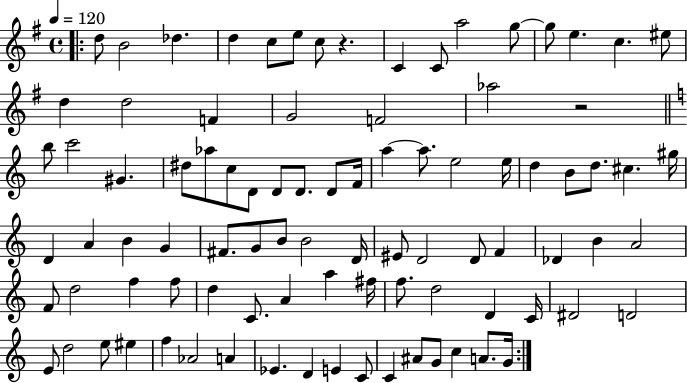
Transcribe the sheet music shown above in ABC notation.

X:1
T:
M:C
L:1/8
Q:1/4=120
K:G
|: d B4 _d3 | d2 c e c z3 | C2 C a4 g- | g e3 c3 ^e |
d2 d4 =F2 | G4 =F4 | _a4 z4 ||
K:C
b c'4 ^G3 | ^d _a c =D =D =D3/2 =D F/2 | a2- a3/2 e4 e/2 | d2 B d3/2 ^c3 ^g/2 |
D2 A2 B2 G2 | ^F3/2 G B B4 D/2 | ^E D4 D F2 | _D2 B2 A4 |
F d4 f2 f | d2 C3/2 A2 a2 ^f/2 | f3/2 d4 D2 C/2 | ^D4 =D4 |
E d4 e ^e2 | f2 _A4 =A2 | _E3 D2 =E2 C | C2 ^A G c2 =A3/2 G/2 :|